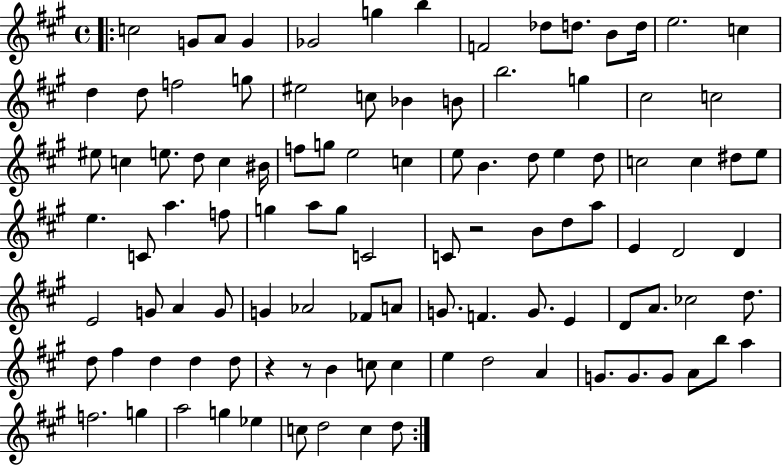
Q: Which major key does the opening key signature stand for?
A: A major